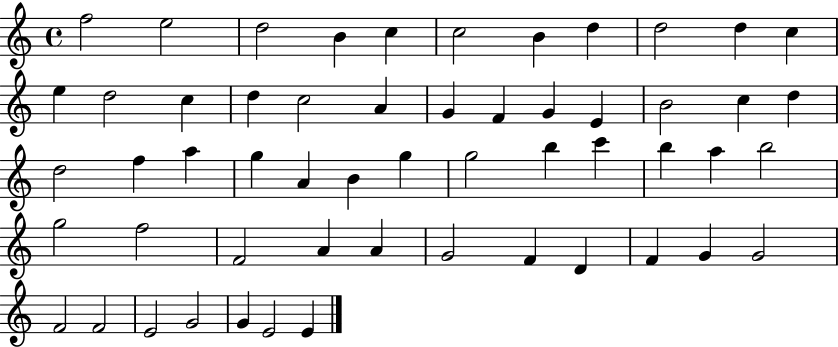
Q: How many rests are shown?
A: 0